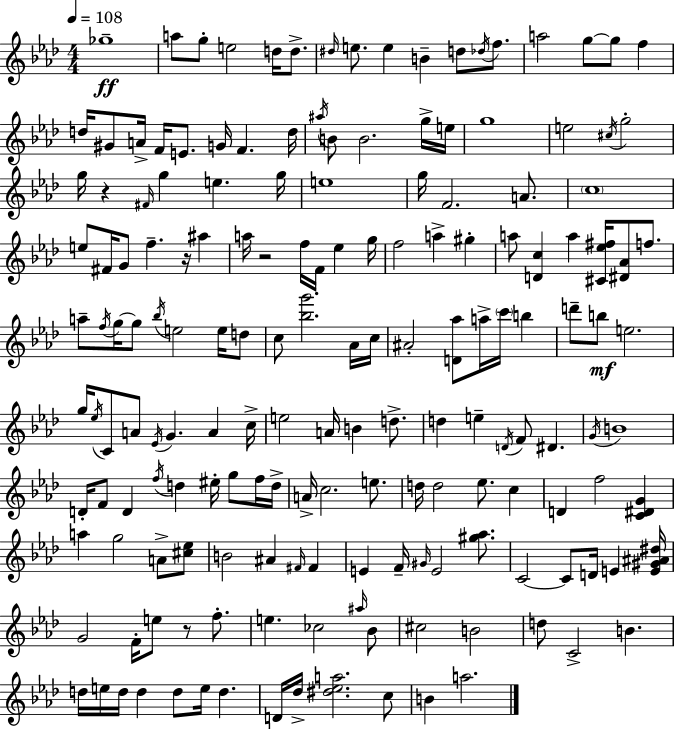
X:1
T:
M:4/4
L:1/8
Q:1/4=108
K:Ab
!ff!!tenuto!_g8 | =a .g =e4 =d/2 !accent!=d3/2 | {^d/2} =e3/2 =e2 !tenuto!=B2 =d {/_d/2} f3/2 | =a4 g- g f2 |
=d/2 ^G !accent!=A/2 F/2 =E3/2 =G/2 F3 =d/2 | {/^a/2} =B =B6 !accent!g/2 =e/2 | g8 | =e4 {/^c/2} .g4 |
g/2 z2 {^F/2} g2 =e3 g/2 | =e8 | g/2 F6 =A3/2 | c8 |
=e ^F/2 G !tenuto!=f3 z/2 ^a2 | =a/2 z4 f/2 F/2 e2 g/2 | f4 !accent!=a2 .^g2 | =a [=Dc]2 =a2 [^Ce^f]/2 [^D_A] =f3/2 |
!tenuto!=a {/f/2} g/2- g {/b/2} =e4 =e/2 =d | c [bg']6 A/2 c/2 | .^A4 [=D_a] !accent!=a/2 c'/2 =b2 | !tenuto!=d' !mf!=b =e6 |
g/2 {/e/2} C =A {/E/2} G3 =A2 !accent!c/2 | =e4 =A/2 =B2 !accent!=d3/2 | =d2 !tenuto!=e2 {/=D/2} F ^D3 | {/G/2} =B8 |
.=D/2 F =D2 {/f/2} =d2 .^e/2 g f/2 !accent!=d/2 | !accent!=A/2 c6 =e3/2 | =d/2 =d4 e3/2 c2 | =D2 f4 [C^DG]2 |
=a2 g4 !accent!=A [^ce] | =B4 ^A2 {^F/2} ^F2 | =E2 !tenuto!F/2 {^G/2} =E4 [^ga]3/2 | C4- C =D/2 =E2 [=E^G^A^d]/2 |
G4 .F/2 =e z .f3/2 | =e3 _c4 {^a/2} B | ^c4 =B4 | =d !accent!C4 =B3 |
=d/2 =e/2 =d/2 =d2 =d =e/2 =d3 | =D/2 !accent!_d/2 [^de=a]6 c | =B2 =a6 |]